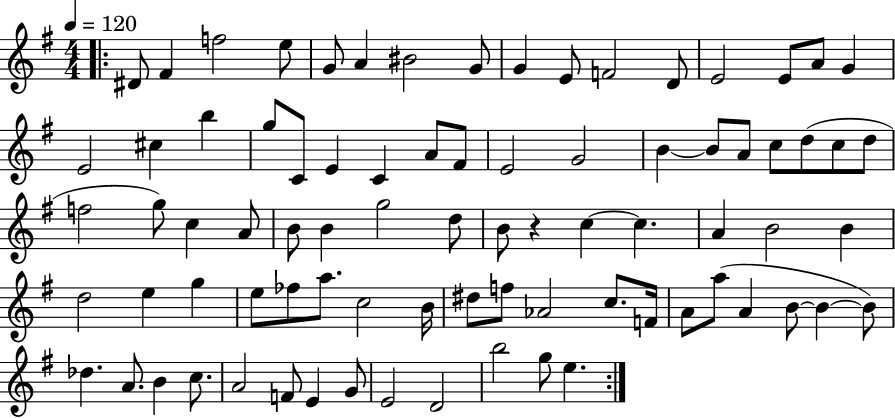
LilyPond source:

{
  \clef treble
  \numericTimeSignature
  \time 4/4
  \key g \major
  \tempo 4 = 120
  \repeat volta 2 { \bar ".|:" dis'8 fis'4 f''2 e''8 | g'8 a'4 bis'2 g'8 | g'4 e'8 f'2 d'8 | e'2 e'8 a'8 g'4 | \break e'2 cis''4 b''4 | g''8 c'8 e'4 c'4 a'8 fis'8 | e'2 g'2 | b'4~ b'8 a'8 c''8 d''8( c''8 d''8 | \break f''2 g''8) c''4 a'8 | b'8 b'4 g''2 d''8 | b'8 r4 c''4~ c''4. | a'4 b'2 b'4 | \break d''2 e''4 g''4 | e''8 fes''8 a''8. c''2 b'16 | dis''8 f''8 aes'2 c''8. f'16 | a'8 a''8( a'4 b'8~ b'4~ b'8) | \break des''4. a'8. b'4 c''8. | a'2 f'8 e'4 g'8 | e'2 d'2 | b''2 g''8 e''4. | \break }
}